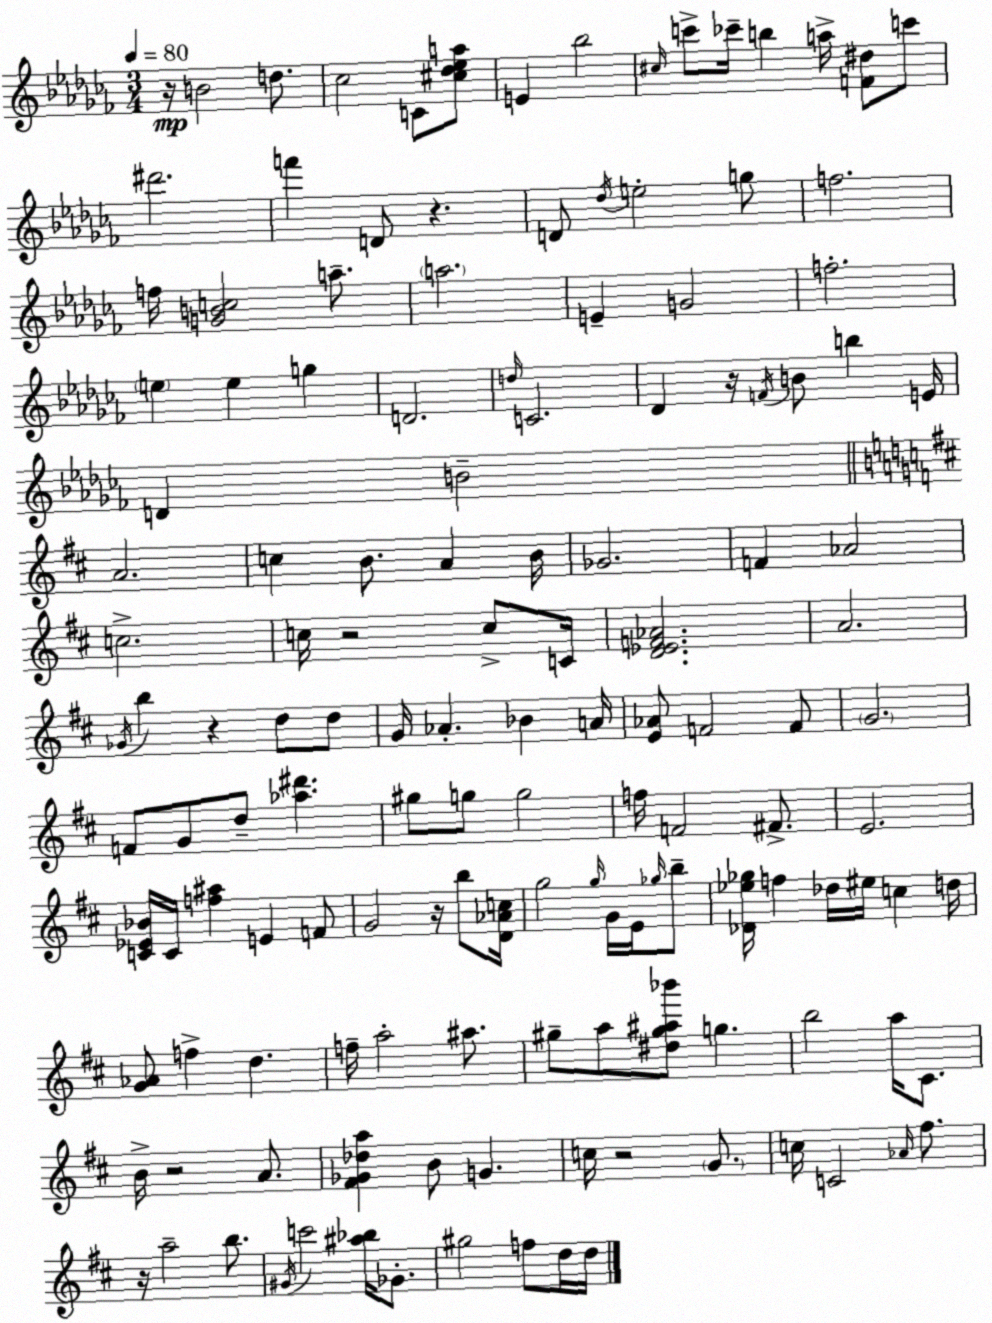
X:1
T:
M:3/4
L:1/8
Q:1/4=80
K:Abm
!mp!z/2 =B4 =d3/2 | c4 =C [^cde=a] | =E2 b4 | {^c/2} !accent!=c' !tenuto!_c'/2 =b2 !accent!=a/2 [=F^d] =c' |
^d'6 | =f'2 =D z3 | =D {/_d/2} .=e4 =g | =f6 |
=f/2 [=G=B=c]4 !tenuto!=a3/2 | =a6 | !tenuto!=E2 =G4 | .=f6 |
=e2 =e2 =g2 | =D6 | {=d/2} =C6 | D2 z/2 {/=F/2} =B =b2 =E/2 |
=D2 !tenuto!=B4 ||
K:D
A6 | =c2 B3/2 A2 B/2 | _G6 | =F2 _A4 |
!accent!=c6 | =c/2 z4 !accent!=c =C/2 | [D_E=F_A]6 | A6 |
{/_G/2} b2 z2 d d | G/2 ._A3 _B2 =A/2 | [E_A] =F4 =F | G6 |
=F G !tenuto!d [_a^d']3 | ^g =g =g4 | =f/2 =F4 !accent!^F3/2 | E6 |
[=C_E_B]/2 =C/2 [=f^a]2 =E2 =F | G4 z/2 b [D_A=c]/2 | g4 {g/2} G/2 E/2 {_g/2} !tenuto!b | [_D_e_g]/2 =f2 _d/2 ^e/2 =c2 =d/2 |
[G_A] !accent!=f2 d3 | !tenuto!=f/2 .a4 ^a3/2 | !tenuto!^g a [^d^g^a_b'] =g3 | b4 a/2 C3/2 |
!accent!B/2 z4 A3/2 | [F_G_da]2 B =G3 | =c/2 z4 G3/2 | =c/2 =C4 {_A/2} f3/2 |
z/2 !tenuto!a4 b3/2 | {/^G/2} =c'4 [^a_b]/2 ._G3/2 | ^g4 =f d/2 d/2 |]